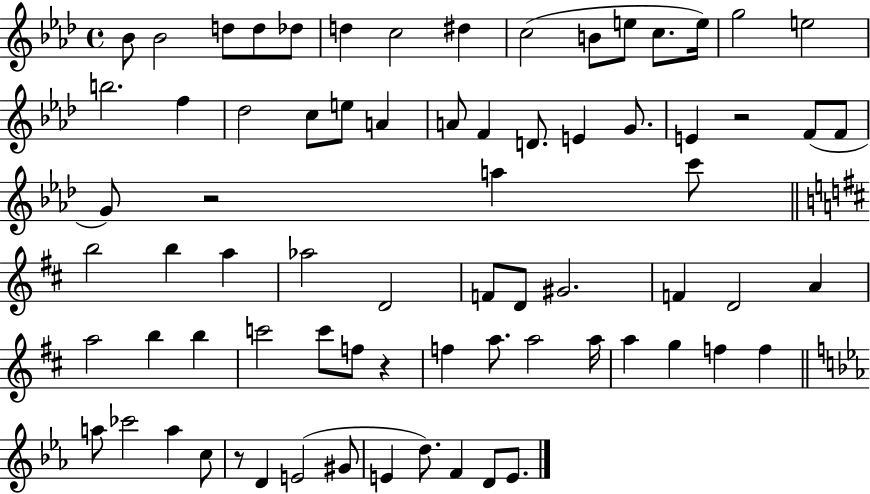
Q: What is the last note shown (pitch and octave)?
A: E4